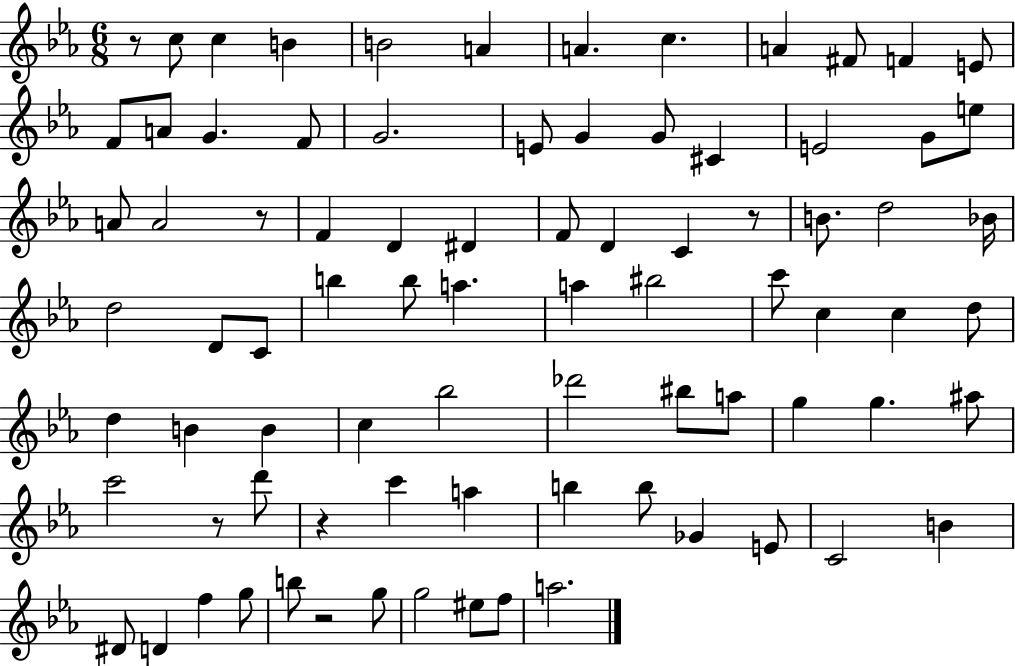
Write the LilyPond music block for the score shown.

{
  \clef treble
  \numericTimeSignature
  \time 6/8
  \key ees \major
  r8 c''8 c''4 b'4 | b'2 a'4 | a'4. c''4. | a'4 fis'8 f'4 e'8 | \break f'8 a'8 g'4. f'8 | g'2. | e'8 g'4 g'8 cis'4 | e'2 g'8 e''8 | \break a'8 a'2 r8 | f'4 d'4 dis'4 | f'8 d'4 c'4 r8 | b'8. d''2 bes'16 | \break d''2 d'8 c'8 | b''4 b''8 a''4. | a''4 bis''2 | c'''8 c''4 c''4 d''8 | \break d''4 b'4 b'4 | c''4 bes''2 | des'''2 bis''8 a''8 | g''4 g''4. ais''8 | \break c'''2 r8 d'''8 | r4 c'''4 a''4 | b''4 b''8 ges'4 e'8 | c'2 b'4 | \break dis'8 d'4 f''4 g''8 | b''8 r2 g''8 | g''2 eis''8 f''8 | a''2. | \break \bar "|."
}